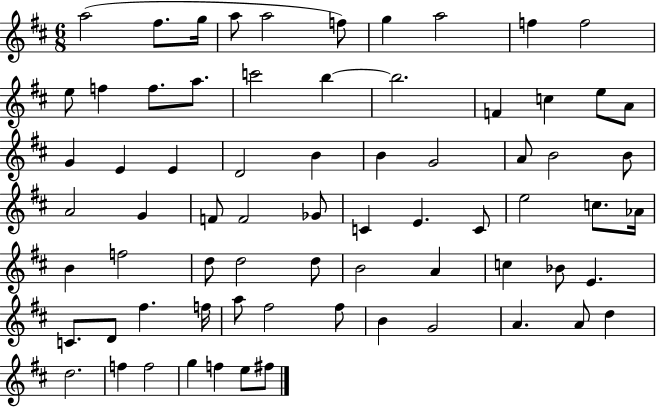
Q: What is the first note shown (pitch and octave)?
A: A5